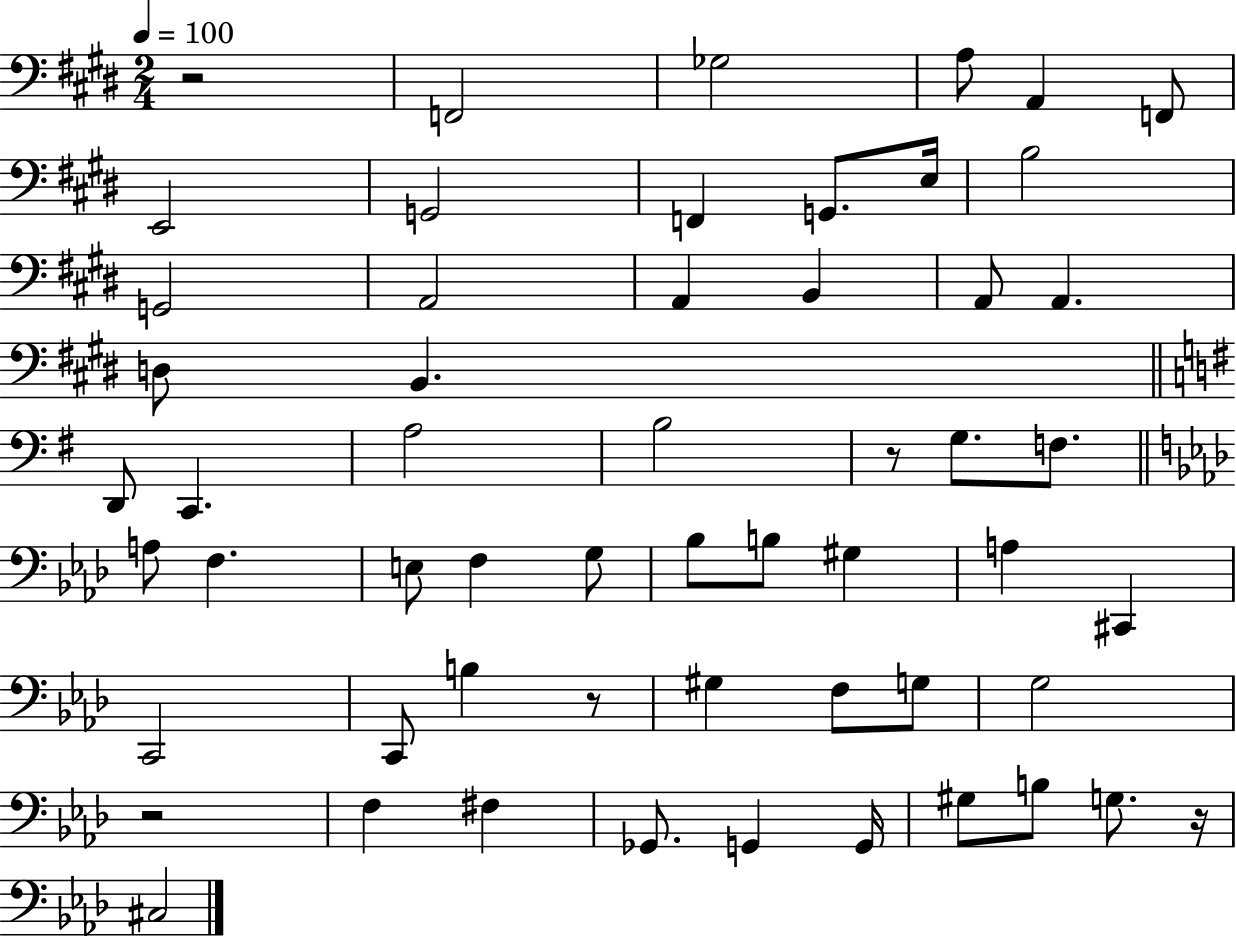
X:1
T:
M:2/4
L:1/8
Q:1/4=100
K:E clef=bass
z4 | =F,,4 | _G,4 | A, A,,2 =F,, |
E,,4 | =G,,4 | =F,,2 =G,,3/2 E,/2 | B,4 |
=G,,4 | A,,4 | A,,2 B,,2 | A,, A,,3 |
=D, B,,3 ||
K:Em clef=bass
D,, C,,3 | A,4 | B,4 | z G,3/2 =F,3/2 ||
K:Ab clef=bass
=A, F,3 | =E, F,2 G, | B, =B, ^G,2 | =A,2 ^C,,2 |
C,,4 | C,, =B,2 z | ^G,2 F, =G, | G,4 |
z4 | F,2 ^F,2 | _G,,3/2 =G,,2 =G,,/2 | ^G, =B, =G,3/2 z/2 |
^C,4 |]